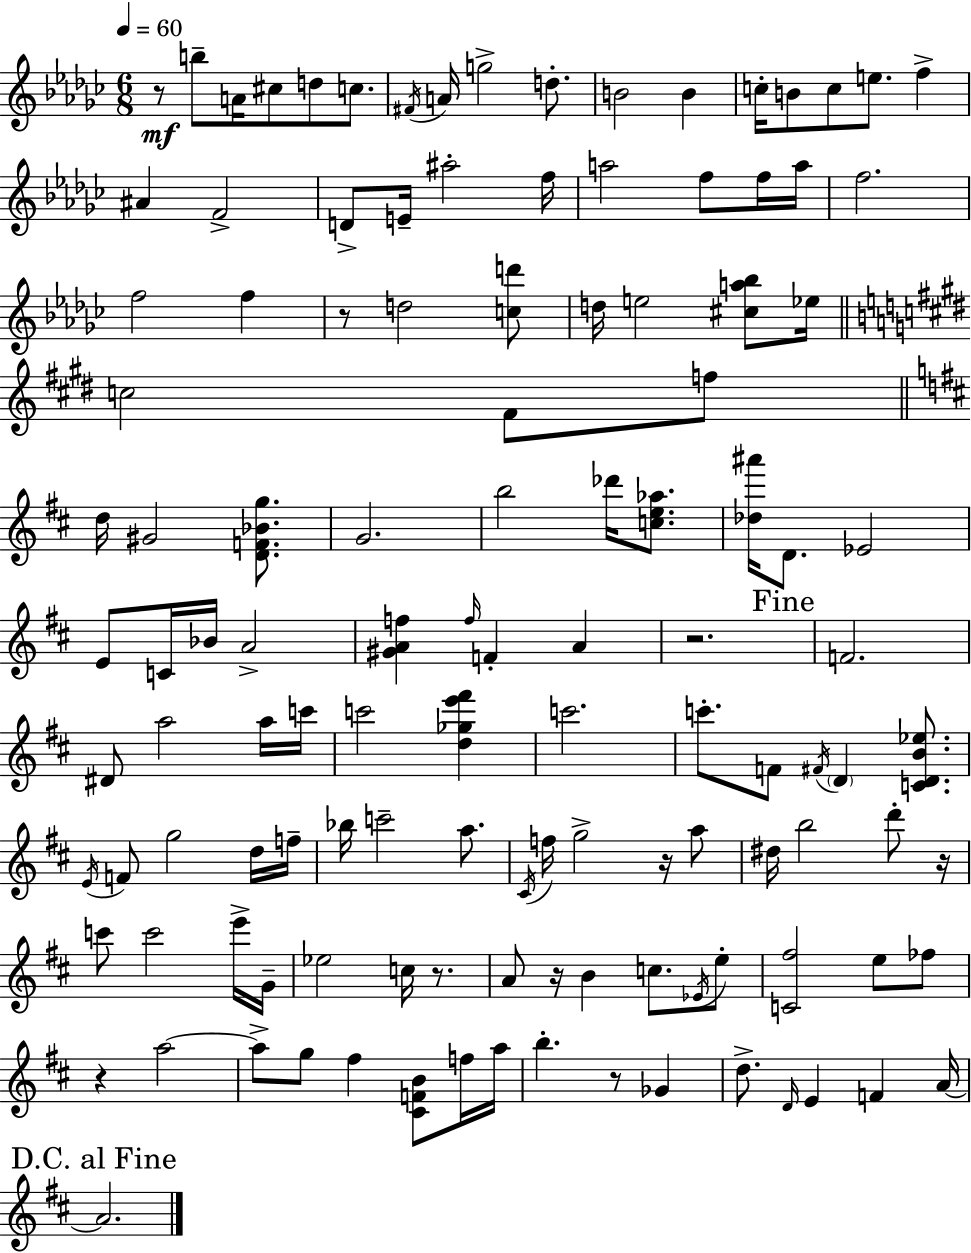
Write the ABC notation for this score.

X:1
T:
M:6/8
L:1/8
Q:1/4=60
K:Ebm
!mf!z !tenuto!=b =A/2 ^c =d =c3/2 | {/^F/2} =A/2 !accent!=g4 .=d3/2 | =B4 =B2 | .=c/2 =B =c =e3/2 !accent!f2 |
^A2 !accent!F4 | !accent!=D !tenuto!=E/2 .^a4 f/2 | =a4 f f/2 =a/2 | f6 |
f4 f2 | z =d4 [=c=d'] | =d/2 =e4 [^c=ab] _e/2 ||
K:E
=c4 F =f ||
K:Bm
d/2 ^G4 [D=F_B=g]3/2 | G6 | b4 _d'/2 [=ce_a]3/2 | [_d^a']/2 =D3/2 _E4 |
E =C/2 _B/2 !accent!A4 | [^GA=f]2 {=f/2} .=F2 A2 | z6 "^Fine"| =F6 |
^D a4 a/2 =c'/2 | =c'4 [d_ge'f']2 | =c'6 | .=c'3/2 =F {/^F/2} D2 [=CDB_e]3/2 |
{/E/2} =F g4 d/2 !tenuto!=f/2 | _b/2 !tenuto!=c'4 a3/2 | {/C/2} =f/2 !accent!g4 z/2 a | ^d/2 b4 .=d' z/2 |
=c' =c'4 !accent!e'/2 !tenuto!G/2 | _e4 =c/2 z3/2 | A z/2 B2 =c3/2 {/_E/2} .=e | [=Cf]4 e _f |
z2 a4- | !accent!a g f2 [C=FB] =f/2 a/2 | .b3 z _G2 | !accent!d3/2 {D/2} E2 =F2 A/2- |
A6 "^D.C. al Fine"|]